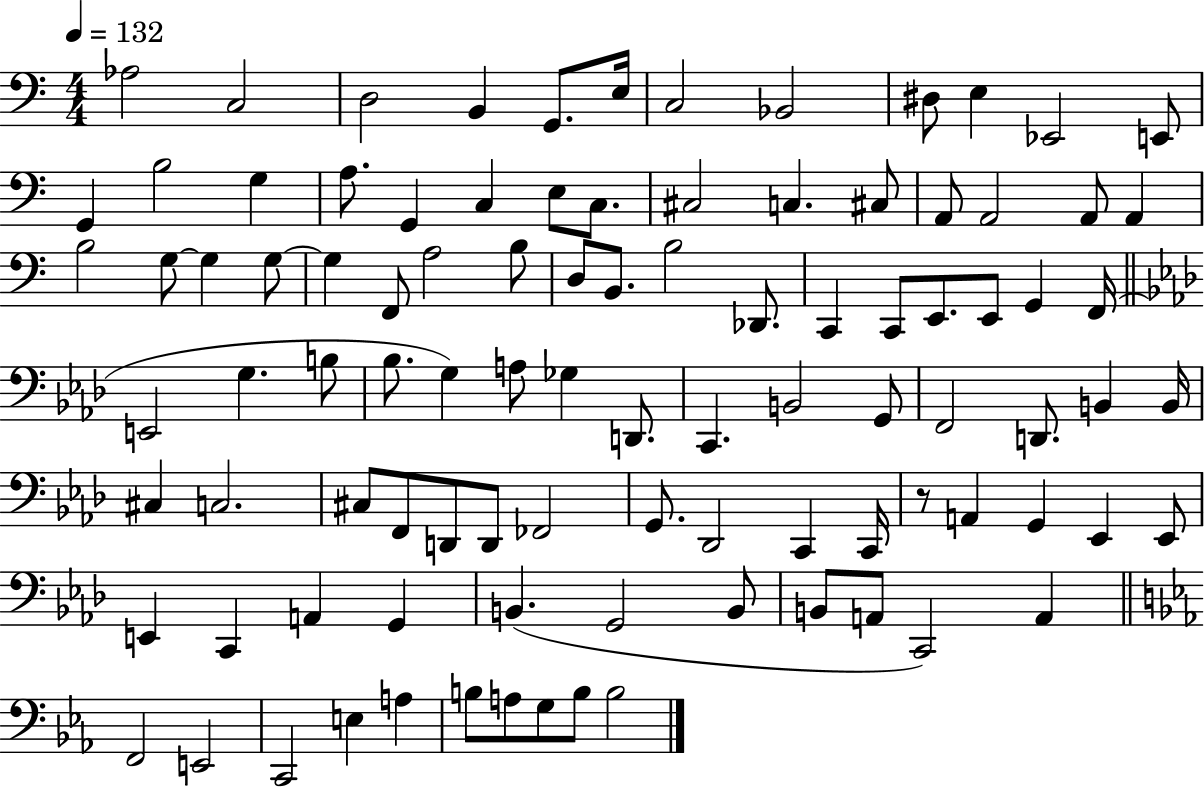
X:1
T:
M:4/4
L:1/8
Q:1/4=132
K:C clef=bass
_A,4 C,4 | D,4 B,,2 G,,3/2 E,/2 | C,4 _B,,4 | ^D, E,2 _E,,4 =E,, |
G,,2 B,4 G,2 | A,3/2 G,,2 C,2 E, C,3/2 | ^C,4 =C,3 ^C, | A,, A,,4 A,, A,,2 |
B,4 G,- G,2 G,- | G,2 F,, A,4 B, | D, B,,3/2 B,4 _D,,3/2 | C,,2 C,, E,,3/2 E,, G,,2 (F,,/2 ||
K:Ab clef=bass
=E,,4 G,3 =B, | B,3/2 G,2) =A, _G,2 =D,,3/2 | C,,3 =B,,4 G,, | F,,4 =D,,3/2 =B,,2 =B,,/2 |
^C,2 =C,6 | ^C, F,, =D,, =D,, _F,,4 | G,,3/2 D,,4 C,,2 C,,/2 | z =A,,2 G,,2 E,,2 E,, |
=E,,2 C,,2 =A,,2 G,,2 | (=B,,3 G,,4 =B,, | =B,, =A,, C,,4) =A,,2 ||
K:Eb clef=bass
F,,4 =E,,4 | C,,4 =E,2 =A,2 | =B, =A, G, =B, =B,4 |]